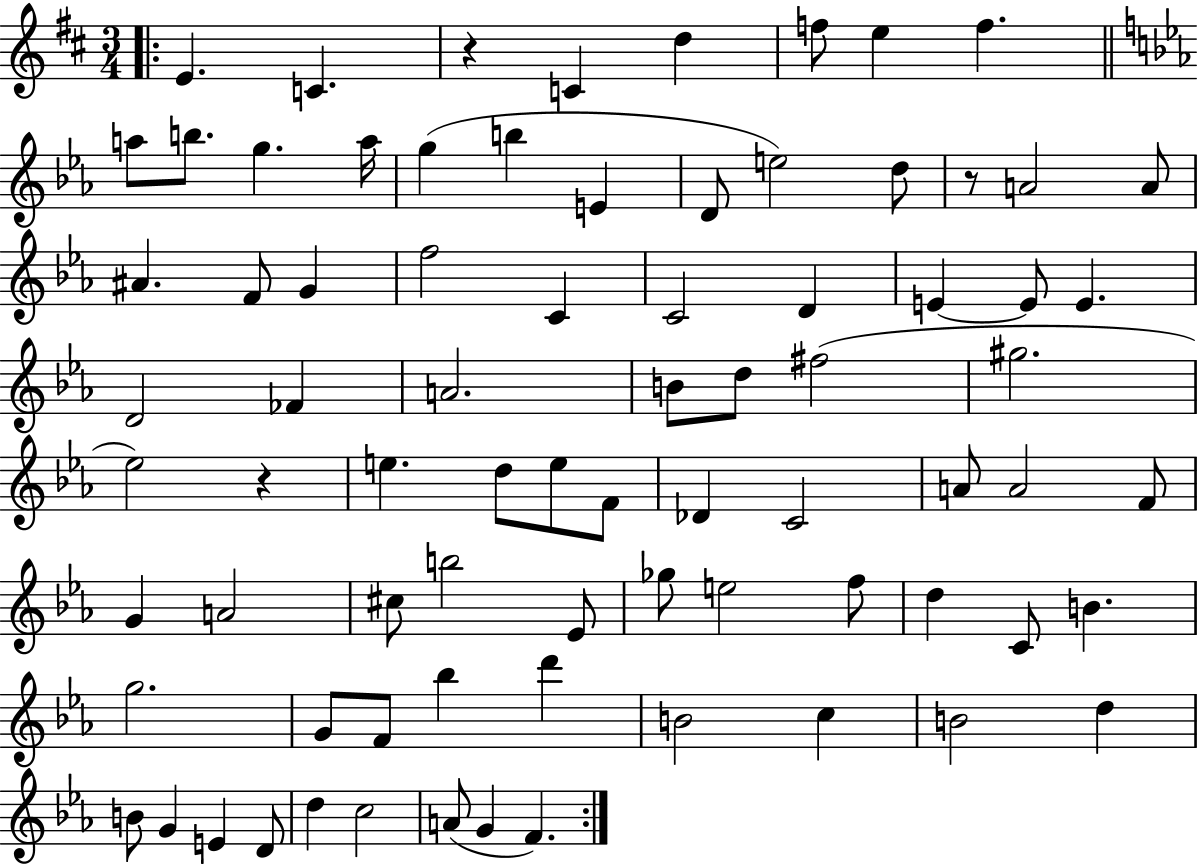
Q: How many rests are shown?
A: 3